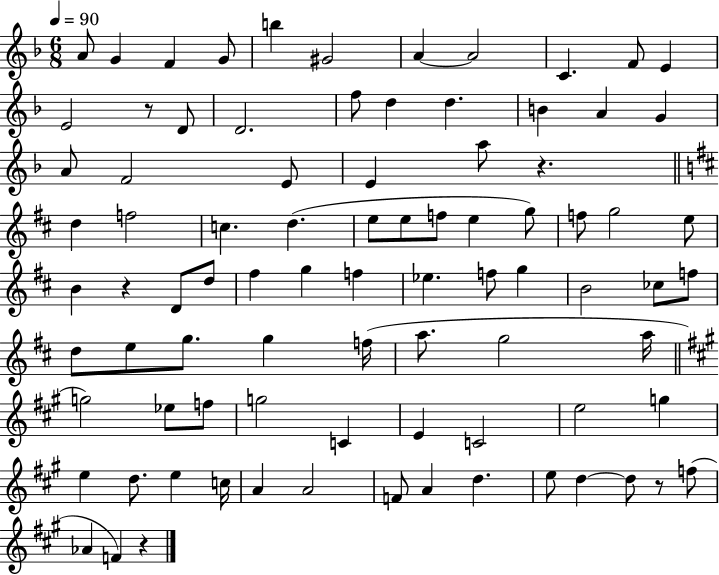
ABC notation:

X:1
T:
M:6/8
L:1/8
Q:1/4=90
K:F
A G2 F2 G | =b2 ^G4 | A2- A4 | C3 F E2 |
E4 z D | D6 | f d2 d3 | =B2 A2 G2 |
A F4 E | E2 a z3 ||
K:D
d2 =f4 | =c3 (d3 | e e =f e2 g) | =f g4 e |
B2 z2 D d | f2 g2 =f2 | _e3 =f g2 | B4 _c =f |
d e g3/2 g2 (=f/2 | a3/2 g4 a/2 ||
K:A
=g4) _e =f | =g4 =C2 | E2 =C4 | e4 =g2 |
e2 d3/2 e2 =c/2 | A2 A4 | =F A2 d3 | e d2- d z (=f |
_A2 =F2) z2 |]